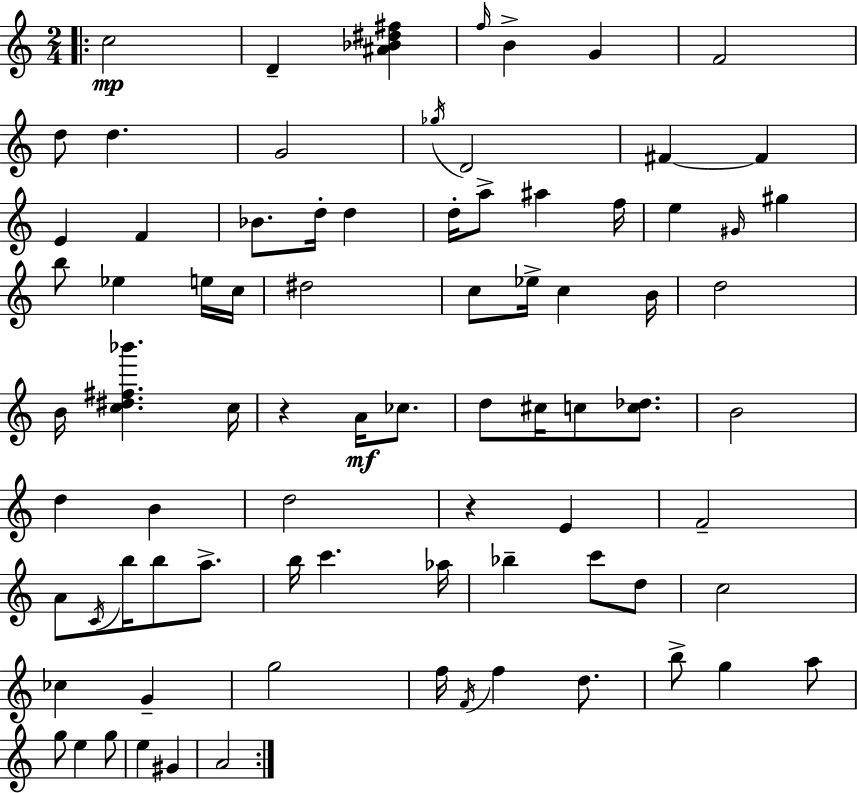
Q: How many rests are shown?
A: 2